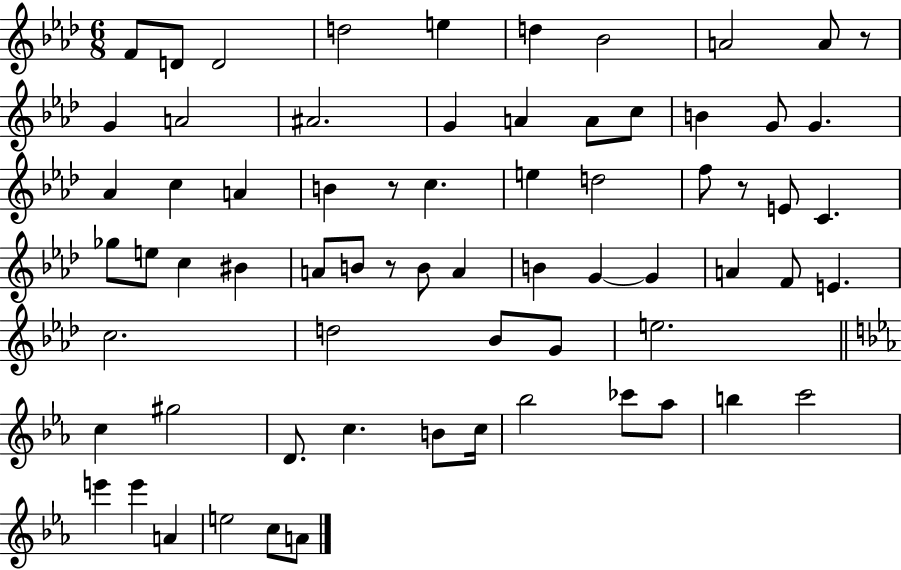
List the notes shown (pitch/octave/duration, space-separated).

F4/e D4/e D4/h D5/h E5/q D5/q Bb4/h A4/h A4/e R/e G4/q A4/h A#4/h. G4/q A4/q A4/e C5/e B4/q G4/e G4/q. Ab4/q C5/q A4/q B4/q R/e C5/q. E5/q D5/h F5/e R/e E4/e C4/q. Gb5/e E5/e C5/q B#4/q A4/e B4/e R/e B4/e A4/q B4/q G4/q G4/q A4/q F4/e E4/q. C5/h. D5/h Bb4/e G4/e E5/h. C5/q G#5/h D4/e. C5/q. B4/e C5/s Bb5/h Cb6/e Ab5/e B5/q C6/h E6/q E6/q A4/q E5/h C5/e A4/e